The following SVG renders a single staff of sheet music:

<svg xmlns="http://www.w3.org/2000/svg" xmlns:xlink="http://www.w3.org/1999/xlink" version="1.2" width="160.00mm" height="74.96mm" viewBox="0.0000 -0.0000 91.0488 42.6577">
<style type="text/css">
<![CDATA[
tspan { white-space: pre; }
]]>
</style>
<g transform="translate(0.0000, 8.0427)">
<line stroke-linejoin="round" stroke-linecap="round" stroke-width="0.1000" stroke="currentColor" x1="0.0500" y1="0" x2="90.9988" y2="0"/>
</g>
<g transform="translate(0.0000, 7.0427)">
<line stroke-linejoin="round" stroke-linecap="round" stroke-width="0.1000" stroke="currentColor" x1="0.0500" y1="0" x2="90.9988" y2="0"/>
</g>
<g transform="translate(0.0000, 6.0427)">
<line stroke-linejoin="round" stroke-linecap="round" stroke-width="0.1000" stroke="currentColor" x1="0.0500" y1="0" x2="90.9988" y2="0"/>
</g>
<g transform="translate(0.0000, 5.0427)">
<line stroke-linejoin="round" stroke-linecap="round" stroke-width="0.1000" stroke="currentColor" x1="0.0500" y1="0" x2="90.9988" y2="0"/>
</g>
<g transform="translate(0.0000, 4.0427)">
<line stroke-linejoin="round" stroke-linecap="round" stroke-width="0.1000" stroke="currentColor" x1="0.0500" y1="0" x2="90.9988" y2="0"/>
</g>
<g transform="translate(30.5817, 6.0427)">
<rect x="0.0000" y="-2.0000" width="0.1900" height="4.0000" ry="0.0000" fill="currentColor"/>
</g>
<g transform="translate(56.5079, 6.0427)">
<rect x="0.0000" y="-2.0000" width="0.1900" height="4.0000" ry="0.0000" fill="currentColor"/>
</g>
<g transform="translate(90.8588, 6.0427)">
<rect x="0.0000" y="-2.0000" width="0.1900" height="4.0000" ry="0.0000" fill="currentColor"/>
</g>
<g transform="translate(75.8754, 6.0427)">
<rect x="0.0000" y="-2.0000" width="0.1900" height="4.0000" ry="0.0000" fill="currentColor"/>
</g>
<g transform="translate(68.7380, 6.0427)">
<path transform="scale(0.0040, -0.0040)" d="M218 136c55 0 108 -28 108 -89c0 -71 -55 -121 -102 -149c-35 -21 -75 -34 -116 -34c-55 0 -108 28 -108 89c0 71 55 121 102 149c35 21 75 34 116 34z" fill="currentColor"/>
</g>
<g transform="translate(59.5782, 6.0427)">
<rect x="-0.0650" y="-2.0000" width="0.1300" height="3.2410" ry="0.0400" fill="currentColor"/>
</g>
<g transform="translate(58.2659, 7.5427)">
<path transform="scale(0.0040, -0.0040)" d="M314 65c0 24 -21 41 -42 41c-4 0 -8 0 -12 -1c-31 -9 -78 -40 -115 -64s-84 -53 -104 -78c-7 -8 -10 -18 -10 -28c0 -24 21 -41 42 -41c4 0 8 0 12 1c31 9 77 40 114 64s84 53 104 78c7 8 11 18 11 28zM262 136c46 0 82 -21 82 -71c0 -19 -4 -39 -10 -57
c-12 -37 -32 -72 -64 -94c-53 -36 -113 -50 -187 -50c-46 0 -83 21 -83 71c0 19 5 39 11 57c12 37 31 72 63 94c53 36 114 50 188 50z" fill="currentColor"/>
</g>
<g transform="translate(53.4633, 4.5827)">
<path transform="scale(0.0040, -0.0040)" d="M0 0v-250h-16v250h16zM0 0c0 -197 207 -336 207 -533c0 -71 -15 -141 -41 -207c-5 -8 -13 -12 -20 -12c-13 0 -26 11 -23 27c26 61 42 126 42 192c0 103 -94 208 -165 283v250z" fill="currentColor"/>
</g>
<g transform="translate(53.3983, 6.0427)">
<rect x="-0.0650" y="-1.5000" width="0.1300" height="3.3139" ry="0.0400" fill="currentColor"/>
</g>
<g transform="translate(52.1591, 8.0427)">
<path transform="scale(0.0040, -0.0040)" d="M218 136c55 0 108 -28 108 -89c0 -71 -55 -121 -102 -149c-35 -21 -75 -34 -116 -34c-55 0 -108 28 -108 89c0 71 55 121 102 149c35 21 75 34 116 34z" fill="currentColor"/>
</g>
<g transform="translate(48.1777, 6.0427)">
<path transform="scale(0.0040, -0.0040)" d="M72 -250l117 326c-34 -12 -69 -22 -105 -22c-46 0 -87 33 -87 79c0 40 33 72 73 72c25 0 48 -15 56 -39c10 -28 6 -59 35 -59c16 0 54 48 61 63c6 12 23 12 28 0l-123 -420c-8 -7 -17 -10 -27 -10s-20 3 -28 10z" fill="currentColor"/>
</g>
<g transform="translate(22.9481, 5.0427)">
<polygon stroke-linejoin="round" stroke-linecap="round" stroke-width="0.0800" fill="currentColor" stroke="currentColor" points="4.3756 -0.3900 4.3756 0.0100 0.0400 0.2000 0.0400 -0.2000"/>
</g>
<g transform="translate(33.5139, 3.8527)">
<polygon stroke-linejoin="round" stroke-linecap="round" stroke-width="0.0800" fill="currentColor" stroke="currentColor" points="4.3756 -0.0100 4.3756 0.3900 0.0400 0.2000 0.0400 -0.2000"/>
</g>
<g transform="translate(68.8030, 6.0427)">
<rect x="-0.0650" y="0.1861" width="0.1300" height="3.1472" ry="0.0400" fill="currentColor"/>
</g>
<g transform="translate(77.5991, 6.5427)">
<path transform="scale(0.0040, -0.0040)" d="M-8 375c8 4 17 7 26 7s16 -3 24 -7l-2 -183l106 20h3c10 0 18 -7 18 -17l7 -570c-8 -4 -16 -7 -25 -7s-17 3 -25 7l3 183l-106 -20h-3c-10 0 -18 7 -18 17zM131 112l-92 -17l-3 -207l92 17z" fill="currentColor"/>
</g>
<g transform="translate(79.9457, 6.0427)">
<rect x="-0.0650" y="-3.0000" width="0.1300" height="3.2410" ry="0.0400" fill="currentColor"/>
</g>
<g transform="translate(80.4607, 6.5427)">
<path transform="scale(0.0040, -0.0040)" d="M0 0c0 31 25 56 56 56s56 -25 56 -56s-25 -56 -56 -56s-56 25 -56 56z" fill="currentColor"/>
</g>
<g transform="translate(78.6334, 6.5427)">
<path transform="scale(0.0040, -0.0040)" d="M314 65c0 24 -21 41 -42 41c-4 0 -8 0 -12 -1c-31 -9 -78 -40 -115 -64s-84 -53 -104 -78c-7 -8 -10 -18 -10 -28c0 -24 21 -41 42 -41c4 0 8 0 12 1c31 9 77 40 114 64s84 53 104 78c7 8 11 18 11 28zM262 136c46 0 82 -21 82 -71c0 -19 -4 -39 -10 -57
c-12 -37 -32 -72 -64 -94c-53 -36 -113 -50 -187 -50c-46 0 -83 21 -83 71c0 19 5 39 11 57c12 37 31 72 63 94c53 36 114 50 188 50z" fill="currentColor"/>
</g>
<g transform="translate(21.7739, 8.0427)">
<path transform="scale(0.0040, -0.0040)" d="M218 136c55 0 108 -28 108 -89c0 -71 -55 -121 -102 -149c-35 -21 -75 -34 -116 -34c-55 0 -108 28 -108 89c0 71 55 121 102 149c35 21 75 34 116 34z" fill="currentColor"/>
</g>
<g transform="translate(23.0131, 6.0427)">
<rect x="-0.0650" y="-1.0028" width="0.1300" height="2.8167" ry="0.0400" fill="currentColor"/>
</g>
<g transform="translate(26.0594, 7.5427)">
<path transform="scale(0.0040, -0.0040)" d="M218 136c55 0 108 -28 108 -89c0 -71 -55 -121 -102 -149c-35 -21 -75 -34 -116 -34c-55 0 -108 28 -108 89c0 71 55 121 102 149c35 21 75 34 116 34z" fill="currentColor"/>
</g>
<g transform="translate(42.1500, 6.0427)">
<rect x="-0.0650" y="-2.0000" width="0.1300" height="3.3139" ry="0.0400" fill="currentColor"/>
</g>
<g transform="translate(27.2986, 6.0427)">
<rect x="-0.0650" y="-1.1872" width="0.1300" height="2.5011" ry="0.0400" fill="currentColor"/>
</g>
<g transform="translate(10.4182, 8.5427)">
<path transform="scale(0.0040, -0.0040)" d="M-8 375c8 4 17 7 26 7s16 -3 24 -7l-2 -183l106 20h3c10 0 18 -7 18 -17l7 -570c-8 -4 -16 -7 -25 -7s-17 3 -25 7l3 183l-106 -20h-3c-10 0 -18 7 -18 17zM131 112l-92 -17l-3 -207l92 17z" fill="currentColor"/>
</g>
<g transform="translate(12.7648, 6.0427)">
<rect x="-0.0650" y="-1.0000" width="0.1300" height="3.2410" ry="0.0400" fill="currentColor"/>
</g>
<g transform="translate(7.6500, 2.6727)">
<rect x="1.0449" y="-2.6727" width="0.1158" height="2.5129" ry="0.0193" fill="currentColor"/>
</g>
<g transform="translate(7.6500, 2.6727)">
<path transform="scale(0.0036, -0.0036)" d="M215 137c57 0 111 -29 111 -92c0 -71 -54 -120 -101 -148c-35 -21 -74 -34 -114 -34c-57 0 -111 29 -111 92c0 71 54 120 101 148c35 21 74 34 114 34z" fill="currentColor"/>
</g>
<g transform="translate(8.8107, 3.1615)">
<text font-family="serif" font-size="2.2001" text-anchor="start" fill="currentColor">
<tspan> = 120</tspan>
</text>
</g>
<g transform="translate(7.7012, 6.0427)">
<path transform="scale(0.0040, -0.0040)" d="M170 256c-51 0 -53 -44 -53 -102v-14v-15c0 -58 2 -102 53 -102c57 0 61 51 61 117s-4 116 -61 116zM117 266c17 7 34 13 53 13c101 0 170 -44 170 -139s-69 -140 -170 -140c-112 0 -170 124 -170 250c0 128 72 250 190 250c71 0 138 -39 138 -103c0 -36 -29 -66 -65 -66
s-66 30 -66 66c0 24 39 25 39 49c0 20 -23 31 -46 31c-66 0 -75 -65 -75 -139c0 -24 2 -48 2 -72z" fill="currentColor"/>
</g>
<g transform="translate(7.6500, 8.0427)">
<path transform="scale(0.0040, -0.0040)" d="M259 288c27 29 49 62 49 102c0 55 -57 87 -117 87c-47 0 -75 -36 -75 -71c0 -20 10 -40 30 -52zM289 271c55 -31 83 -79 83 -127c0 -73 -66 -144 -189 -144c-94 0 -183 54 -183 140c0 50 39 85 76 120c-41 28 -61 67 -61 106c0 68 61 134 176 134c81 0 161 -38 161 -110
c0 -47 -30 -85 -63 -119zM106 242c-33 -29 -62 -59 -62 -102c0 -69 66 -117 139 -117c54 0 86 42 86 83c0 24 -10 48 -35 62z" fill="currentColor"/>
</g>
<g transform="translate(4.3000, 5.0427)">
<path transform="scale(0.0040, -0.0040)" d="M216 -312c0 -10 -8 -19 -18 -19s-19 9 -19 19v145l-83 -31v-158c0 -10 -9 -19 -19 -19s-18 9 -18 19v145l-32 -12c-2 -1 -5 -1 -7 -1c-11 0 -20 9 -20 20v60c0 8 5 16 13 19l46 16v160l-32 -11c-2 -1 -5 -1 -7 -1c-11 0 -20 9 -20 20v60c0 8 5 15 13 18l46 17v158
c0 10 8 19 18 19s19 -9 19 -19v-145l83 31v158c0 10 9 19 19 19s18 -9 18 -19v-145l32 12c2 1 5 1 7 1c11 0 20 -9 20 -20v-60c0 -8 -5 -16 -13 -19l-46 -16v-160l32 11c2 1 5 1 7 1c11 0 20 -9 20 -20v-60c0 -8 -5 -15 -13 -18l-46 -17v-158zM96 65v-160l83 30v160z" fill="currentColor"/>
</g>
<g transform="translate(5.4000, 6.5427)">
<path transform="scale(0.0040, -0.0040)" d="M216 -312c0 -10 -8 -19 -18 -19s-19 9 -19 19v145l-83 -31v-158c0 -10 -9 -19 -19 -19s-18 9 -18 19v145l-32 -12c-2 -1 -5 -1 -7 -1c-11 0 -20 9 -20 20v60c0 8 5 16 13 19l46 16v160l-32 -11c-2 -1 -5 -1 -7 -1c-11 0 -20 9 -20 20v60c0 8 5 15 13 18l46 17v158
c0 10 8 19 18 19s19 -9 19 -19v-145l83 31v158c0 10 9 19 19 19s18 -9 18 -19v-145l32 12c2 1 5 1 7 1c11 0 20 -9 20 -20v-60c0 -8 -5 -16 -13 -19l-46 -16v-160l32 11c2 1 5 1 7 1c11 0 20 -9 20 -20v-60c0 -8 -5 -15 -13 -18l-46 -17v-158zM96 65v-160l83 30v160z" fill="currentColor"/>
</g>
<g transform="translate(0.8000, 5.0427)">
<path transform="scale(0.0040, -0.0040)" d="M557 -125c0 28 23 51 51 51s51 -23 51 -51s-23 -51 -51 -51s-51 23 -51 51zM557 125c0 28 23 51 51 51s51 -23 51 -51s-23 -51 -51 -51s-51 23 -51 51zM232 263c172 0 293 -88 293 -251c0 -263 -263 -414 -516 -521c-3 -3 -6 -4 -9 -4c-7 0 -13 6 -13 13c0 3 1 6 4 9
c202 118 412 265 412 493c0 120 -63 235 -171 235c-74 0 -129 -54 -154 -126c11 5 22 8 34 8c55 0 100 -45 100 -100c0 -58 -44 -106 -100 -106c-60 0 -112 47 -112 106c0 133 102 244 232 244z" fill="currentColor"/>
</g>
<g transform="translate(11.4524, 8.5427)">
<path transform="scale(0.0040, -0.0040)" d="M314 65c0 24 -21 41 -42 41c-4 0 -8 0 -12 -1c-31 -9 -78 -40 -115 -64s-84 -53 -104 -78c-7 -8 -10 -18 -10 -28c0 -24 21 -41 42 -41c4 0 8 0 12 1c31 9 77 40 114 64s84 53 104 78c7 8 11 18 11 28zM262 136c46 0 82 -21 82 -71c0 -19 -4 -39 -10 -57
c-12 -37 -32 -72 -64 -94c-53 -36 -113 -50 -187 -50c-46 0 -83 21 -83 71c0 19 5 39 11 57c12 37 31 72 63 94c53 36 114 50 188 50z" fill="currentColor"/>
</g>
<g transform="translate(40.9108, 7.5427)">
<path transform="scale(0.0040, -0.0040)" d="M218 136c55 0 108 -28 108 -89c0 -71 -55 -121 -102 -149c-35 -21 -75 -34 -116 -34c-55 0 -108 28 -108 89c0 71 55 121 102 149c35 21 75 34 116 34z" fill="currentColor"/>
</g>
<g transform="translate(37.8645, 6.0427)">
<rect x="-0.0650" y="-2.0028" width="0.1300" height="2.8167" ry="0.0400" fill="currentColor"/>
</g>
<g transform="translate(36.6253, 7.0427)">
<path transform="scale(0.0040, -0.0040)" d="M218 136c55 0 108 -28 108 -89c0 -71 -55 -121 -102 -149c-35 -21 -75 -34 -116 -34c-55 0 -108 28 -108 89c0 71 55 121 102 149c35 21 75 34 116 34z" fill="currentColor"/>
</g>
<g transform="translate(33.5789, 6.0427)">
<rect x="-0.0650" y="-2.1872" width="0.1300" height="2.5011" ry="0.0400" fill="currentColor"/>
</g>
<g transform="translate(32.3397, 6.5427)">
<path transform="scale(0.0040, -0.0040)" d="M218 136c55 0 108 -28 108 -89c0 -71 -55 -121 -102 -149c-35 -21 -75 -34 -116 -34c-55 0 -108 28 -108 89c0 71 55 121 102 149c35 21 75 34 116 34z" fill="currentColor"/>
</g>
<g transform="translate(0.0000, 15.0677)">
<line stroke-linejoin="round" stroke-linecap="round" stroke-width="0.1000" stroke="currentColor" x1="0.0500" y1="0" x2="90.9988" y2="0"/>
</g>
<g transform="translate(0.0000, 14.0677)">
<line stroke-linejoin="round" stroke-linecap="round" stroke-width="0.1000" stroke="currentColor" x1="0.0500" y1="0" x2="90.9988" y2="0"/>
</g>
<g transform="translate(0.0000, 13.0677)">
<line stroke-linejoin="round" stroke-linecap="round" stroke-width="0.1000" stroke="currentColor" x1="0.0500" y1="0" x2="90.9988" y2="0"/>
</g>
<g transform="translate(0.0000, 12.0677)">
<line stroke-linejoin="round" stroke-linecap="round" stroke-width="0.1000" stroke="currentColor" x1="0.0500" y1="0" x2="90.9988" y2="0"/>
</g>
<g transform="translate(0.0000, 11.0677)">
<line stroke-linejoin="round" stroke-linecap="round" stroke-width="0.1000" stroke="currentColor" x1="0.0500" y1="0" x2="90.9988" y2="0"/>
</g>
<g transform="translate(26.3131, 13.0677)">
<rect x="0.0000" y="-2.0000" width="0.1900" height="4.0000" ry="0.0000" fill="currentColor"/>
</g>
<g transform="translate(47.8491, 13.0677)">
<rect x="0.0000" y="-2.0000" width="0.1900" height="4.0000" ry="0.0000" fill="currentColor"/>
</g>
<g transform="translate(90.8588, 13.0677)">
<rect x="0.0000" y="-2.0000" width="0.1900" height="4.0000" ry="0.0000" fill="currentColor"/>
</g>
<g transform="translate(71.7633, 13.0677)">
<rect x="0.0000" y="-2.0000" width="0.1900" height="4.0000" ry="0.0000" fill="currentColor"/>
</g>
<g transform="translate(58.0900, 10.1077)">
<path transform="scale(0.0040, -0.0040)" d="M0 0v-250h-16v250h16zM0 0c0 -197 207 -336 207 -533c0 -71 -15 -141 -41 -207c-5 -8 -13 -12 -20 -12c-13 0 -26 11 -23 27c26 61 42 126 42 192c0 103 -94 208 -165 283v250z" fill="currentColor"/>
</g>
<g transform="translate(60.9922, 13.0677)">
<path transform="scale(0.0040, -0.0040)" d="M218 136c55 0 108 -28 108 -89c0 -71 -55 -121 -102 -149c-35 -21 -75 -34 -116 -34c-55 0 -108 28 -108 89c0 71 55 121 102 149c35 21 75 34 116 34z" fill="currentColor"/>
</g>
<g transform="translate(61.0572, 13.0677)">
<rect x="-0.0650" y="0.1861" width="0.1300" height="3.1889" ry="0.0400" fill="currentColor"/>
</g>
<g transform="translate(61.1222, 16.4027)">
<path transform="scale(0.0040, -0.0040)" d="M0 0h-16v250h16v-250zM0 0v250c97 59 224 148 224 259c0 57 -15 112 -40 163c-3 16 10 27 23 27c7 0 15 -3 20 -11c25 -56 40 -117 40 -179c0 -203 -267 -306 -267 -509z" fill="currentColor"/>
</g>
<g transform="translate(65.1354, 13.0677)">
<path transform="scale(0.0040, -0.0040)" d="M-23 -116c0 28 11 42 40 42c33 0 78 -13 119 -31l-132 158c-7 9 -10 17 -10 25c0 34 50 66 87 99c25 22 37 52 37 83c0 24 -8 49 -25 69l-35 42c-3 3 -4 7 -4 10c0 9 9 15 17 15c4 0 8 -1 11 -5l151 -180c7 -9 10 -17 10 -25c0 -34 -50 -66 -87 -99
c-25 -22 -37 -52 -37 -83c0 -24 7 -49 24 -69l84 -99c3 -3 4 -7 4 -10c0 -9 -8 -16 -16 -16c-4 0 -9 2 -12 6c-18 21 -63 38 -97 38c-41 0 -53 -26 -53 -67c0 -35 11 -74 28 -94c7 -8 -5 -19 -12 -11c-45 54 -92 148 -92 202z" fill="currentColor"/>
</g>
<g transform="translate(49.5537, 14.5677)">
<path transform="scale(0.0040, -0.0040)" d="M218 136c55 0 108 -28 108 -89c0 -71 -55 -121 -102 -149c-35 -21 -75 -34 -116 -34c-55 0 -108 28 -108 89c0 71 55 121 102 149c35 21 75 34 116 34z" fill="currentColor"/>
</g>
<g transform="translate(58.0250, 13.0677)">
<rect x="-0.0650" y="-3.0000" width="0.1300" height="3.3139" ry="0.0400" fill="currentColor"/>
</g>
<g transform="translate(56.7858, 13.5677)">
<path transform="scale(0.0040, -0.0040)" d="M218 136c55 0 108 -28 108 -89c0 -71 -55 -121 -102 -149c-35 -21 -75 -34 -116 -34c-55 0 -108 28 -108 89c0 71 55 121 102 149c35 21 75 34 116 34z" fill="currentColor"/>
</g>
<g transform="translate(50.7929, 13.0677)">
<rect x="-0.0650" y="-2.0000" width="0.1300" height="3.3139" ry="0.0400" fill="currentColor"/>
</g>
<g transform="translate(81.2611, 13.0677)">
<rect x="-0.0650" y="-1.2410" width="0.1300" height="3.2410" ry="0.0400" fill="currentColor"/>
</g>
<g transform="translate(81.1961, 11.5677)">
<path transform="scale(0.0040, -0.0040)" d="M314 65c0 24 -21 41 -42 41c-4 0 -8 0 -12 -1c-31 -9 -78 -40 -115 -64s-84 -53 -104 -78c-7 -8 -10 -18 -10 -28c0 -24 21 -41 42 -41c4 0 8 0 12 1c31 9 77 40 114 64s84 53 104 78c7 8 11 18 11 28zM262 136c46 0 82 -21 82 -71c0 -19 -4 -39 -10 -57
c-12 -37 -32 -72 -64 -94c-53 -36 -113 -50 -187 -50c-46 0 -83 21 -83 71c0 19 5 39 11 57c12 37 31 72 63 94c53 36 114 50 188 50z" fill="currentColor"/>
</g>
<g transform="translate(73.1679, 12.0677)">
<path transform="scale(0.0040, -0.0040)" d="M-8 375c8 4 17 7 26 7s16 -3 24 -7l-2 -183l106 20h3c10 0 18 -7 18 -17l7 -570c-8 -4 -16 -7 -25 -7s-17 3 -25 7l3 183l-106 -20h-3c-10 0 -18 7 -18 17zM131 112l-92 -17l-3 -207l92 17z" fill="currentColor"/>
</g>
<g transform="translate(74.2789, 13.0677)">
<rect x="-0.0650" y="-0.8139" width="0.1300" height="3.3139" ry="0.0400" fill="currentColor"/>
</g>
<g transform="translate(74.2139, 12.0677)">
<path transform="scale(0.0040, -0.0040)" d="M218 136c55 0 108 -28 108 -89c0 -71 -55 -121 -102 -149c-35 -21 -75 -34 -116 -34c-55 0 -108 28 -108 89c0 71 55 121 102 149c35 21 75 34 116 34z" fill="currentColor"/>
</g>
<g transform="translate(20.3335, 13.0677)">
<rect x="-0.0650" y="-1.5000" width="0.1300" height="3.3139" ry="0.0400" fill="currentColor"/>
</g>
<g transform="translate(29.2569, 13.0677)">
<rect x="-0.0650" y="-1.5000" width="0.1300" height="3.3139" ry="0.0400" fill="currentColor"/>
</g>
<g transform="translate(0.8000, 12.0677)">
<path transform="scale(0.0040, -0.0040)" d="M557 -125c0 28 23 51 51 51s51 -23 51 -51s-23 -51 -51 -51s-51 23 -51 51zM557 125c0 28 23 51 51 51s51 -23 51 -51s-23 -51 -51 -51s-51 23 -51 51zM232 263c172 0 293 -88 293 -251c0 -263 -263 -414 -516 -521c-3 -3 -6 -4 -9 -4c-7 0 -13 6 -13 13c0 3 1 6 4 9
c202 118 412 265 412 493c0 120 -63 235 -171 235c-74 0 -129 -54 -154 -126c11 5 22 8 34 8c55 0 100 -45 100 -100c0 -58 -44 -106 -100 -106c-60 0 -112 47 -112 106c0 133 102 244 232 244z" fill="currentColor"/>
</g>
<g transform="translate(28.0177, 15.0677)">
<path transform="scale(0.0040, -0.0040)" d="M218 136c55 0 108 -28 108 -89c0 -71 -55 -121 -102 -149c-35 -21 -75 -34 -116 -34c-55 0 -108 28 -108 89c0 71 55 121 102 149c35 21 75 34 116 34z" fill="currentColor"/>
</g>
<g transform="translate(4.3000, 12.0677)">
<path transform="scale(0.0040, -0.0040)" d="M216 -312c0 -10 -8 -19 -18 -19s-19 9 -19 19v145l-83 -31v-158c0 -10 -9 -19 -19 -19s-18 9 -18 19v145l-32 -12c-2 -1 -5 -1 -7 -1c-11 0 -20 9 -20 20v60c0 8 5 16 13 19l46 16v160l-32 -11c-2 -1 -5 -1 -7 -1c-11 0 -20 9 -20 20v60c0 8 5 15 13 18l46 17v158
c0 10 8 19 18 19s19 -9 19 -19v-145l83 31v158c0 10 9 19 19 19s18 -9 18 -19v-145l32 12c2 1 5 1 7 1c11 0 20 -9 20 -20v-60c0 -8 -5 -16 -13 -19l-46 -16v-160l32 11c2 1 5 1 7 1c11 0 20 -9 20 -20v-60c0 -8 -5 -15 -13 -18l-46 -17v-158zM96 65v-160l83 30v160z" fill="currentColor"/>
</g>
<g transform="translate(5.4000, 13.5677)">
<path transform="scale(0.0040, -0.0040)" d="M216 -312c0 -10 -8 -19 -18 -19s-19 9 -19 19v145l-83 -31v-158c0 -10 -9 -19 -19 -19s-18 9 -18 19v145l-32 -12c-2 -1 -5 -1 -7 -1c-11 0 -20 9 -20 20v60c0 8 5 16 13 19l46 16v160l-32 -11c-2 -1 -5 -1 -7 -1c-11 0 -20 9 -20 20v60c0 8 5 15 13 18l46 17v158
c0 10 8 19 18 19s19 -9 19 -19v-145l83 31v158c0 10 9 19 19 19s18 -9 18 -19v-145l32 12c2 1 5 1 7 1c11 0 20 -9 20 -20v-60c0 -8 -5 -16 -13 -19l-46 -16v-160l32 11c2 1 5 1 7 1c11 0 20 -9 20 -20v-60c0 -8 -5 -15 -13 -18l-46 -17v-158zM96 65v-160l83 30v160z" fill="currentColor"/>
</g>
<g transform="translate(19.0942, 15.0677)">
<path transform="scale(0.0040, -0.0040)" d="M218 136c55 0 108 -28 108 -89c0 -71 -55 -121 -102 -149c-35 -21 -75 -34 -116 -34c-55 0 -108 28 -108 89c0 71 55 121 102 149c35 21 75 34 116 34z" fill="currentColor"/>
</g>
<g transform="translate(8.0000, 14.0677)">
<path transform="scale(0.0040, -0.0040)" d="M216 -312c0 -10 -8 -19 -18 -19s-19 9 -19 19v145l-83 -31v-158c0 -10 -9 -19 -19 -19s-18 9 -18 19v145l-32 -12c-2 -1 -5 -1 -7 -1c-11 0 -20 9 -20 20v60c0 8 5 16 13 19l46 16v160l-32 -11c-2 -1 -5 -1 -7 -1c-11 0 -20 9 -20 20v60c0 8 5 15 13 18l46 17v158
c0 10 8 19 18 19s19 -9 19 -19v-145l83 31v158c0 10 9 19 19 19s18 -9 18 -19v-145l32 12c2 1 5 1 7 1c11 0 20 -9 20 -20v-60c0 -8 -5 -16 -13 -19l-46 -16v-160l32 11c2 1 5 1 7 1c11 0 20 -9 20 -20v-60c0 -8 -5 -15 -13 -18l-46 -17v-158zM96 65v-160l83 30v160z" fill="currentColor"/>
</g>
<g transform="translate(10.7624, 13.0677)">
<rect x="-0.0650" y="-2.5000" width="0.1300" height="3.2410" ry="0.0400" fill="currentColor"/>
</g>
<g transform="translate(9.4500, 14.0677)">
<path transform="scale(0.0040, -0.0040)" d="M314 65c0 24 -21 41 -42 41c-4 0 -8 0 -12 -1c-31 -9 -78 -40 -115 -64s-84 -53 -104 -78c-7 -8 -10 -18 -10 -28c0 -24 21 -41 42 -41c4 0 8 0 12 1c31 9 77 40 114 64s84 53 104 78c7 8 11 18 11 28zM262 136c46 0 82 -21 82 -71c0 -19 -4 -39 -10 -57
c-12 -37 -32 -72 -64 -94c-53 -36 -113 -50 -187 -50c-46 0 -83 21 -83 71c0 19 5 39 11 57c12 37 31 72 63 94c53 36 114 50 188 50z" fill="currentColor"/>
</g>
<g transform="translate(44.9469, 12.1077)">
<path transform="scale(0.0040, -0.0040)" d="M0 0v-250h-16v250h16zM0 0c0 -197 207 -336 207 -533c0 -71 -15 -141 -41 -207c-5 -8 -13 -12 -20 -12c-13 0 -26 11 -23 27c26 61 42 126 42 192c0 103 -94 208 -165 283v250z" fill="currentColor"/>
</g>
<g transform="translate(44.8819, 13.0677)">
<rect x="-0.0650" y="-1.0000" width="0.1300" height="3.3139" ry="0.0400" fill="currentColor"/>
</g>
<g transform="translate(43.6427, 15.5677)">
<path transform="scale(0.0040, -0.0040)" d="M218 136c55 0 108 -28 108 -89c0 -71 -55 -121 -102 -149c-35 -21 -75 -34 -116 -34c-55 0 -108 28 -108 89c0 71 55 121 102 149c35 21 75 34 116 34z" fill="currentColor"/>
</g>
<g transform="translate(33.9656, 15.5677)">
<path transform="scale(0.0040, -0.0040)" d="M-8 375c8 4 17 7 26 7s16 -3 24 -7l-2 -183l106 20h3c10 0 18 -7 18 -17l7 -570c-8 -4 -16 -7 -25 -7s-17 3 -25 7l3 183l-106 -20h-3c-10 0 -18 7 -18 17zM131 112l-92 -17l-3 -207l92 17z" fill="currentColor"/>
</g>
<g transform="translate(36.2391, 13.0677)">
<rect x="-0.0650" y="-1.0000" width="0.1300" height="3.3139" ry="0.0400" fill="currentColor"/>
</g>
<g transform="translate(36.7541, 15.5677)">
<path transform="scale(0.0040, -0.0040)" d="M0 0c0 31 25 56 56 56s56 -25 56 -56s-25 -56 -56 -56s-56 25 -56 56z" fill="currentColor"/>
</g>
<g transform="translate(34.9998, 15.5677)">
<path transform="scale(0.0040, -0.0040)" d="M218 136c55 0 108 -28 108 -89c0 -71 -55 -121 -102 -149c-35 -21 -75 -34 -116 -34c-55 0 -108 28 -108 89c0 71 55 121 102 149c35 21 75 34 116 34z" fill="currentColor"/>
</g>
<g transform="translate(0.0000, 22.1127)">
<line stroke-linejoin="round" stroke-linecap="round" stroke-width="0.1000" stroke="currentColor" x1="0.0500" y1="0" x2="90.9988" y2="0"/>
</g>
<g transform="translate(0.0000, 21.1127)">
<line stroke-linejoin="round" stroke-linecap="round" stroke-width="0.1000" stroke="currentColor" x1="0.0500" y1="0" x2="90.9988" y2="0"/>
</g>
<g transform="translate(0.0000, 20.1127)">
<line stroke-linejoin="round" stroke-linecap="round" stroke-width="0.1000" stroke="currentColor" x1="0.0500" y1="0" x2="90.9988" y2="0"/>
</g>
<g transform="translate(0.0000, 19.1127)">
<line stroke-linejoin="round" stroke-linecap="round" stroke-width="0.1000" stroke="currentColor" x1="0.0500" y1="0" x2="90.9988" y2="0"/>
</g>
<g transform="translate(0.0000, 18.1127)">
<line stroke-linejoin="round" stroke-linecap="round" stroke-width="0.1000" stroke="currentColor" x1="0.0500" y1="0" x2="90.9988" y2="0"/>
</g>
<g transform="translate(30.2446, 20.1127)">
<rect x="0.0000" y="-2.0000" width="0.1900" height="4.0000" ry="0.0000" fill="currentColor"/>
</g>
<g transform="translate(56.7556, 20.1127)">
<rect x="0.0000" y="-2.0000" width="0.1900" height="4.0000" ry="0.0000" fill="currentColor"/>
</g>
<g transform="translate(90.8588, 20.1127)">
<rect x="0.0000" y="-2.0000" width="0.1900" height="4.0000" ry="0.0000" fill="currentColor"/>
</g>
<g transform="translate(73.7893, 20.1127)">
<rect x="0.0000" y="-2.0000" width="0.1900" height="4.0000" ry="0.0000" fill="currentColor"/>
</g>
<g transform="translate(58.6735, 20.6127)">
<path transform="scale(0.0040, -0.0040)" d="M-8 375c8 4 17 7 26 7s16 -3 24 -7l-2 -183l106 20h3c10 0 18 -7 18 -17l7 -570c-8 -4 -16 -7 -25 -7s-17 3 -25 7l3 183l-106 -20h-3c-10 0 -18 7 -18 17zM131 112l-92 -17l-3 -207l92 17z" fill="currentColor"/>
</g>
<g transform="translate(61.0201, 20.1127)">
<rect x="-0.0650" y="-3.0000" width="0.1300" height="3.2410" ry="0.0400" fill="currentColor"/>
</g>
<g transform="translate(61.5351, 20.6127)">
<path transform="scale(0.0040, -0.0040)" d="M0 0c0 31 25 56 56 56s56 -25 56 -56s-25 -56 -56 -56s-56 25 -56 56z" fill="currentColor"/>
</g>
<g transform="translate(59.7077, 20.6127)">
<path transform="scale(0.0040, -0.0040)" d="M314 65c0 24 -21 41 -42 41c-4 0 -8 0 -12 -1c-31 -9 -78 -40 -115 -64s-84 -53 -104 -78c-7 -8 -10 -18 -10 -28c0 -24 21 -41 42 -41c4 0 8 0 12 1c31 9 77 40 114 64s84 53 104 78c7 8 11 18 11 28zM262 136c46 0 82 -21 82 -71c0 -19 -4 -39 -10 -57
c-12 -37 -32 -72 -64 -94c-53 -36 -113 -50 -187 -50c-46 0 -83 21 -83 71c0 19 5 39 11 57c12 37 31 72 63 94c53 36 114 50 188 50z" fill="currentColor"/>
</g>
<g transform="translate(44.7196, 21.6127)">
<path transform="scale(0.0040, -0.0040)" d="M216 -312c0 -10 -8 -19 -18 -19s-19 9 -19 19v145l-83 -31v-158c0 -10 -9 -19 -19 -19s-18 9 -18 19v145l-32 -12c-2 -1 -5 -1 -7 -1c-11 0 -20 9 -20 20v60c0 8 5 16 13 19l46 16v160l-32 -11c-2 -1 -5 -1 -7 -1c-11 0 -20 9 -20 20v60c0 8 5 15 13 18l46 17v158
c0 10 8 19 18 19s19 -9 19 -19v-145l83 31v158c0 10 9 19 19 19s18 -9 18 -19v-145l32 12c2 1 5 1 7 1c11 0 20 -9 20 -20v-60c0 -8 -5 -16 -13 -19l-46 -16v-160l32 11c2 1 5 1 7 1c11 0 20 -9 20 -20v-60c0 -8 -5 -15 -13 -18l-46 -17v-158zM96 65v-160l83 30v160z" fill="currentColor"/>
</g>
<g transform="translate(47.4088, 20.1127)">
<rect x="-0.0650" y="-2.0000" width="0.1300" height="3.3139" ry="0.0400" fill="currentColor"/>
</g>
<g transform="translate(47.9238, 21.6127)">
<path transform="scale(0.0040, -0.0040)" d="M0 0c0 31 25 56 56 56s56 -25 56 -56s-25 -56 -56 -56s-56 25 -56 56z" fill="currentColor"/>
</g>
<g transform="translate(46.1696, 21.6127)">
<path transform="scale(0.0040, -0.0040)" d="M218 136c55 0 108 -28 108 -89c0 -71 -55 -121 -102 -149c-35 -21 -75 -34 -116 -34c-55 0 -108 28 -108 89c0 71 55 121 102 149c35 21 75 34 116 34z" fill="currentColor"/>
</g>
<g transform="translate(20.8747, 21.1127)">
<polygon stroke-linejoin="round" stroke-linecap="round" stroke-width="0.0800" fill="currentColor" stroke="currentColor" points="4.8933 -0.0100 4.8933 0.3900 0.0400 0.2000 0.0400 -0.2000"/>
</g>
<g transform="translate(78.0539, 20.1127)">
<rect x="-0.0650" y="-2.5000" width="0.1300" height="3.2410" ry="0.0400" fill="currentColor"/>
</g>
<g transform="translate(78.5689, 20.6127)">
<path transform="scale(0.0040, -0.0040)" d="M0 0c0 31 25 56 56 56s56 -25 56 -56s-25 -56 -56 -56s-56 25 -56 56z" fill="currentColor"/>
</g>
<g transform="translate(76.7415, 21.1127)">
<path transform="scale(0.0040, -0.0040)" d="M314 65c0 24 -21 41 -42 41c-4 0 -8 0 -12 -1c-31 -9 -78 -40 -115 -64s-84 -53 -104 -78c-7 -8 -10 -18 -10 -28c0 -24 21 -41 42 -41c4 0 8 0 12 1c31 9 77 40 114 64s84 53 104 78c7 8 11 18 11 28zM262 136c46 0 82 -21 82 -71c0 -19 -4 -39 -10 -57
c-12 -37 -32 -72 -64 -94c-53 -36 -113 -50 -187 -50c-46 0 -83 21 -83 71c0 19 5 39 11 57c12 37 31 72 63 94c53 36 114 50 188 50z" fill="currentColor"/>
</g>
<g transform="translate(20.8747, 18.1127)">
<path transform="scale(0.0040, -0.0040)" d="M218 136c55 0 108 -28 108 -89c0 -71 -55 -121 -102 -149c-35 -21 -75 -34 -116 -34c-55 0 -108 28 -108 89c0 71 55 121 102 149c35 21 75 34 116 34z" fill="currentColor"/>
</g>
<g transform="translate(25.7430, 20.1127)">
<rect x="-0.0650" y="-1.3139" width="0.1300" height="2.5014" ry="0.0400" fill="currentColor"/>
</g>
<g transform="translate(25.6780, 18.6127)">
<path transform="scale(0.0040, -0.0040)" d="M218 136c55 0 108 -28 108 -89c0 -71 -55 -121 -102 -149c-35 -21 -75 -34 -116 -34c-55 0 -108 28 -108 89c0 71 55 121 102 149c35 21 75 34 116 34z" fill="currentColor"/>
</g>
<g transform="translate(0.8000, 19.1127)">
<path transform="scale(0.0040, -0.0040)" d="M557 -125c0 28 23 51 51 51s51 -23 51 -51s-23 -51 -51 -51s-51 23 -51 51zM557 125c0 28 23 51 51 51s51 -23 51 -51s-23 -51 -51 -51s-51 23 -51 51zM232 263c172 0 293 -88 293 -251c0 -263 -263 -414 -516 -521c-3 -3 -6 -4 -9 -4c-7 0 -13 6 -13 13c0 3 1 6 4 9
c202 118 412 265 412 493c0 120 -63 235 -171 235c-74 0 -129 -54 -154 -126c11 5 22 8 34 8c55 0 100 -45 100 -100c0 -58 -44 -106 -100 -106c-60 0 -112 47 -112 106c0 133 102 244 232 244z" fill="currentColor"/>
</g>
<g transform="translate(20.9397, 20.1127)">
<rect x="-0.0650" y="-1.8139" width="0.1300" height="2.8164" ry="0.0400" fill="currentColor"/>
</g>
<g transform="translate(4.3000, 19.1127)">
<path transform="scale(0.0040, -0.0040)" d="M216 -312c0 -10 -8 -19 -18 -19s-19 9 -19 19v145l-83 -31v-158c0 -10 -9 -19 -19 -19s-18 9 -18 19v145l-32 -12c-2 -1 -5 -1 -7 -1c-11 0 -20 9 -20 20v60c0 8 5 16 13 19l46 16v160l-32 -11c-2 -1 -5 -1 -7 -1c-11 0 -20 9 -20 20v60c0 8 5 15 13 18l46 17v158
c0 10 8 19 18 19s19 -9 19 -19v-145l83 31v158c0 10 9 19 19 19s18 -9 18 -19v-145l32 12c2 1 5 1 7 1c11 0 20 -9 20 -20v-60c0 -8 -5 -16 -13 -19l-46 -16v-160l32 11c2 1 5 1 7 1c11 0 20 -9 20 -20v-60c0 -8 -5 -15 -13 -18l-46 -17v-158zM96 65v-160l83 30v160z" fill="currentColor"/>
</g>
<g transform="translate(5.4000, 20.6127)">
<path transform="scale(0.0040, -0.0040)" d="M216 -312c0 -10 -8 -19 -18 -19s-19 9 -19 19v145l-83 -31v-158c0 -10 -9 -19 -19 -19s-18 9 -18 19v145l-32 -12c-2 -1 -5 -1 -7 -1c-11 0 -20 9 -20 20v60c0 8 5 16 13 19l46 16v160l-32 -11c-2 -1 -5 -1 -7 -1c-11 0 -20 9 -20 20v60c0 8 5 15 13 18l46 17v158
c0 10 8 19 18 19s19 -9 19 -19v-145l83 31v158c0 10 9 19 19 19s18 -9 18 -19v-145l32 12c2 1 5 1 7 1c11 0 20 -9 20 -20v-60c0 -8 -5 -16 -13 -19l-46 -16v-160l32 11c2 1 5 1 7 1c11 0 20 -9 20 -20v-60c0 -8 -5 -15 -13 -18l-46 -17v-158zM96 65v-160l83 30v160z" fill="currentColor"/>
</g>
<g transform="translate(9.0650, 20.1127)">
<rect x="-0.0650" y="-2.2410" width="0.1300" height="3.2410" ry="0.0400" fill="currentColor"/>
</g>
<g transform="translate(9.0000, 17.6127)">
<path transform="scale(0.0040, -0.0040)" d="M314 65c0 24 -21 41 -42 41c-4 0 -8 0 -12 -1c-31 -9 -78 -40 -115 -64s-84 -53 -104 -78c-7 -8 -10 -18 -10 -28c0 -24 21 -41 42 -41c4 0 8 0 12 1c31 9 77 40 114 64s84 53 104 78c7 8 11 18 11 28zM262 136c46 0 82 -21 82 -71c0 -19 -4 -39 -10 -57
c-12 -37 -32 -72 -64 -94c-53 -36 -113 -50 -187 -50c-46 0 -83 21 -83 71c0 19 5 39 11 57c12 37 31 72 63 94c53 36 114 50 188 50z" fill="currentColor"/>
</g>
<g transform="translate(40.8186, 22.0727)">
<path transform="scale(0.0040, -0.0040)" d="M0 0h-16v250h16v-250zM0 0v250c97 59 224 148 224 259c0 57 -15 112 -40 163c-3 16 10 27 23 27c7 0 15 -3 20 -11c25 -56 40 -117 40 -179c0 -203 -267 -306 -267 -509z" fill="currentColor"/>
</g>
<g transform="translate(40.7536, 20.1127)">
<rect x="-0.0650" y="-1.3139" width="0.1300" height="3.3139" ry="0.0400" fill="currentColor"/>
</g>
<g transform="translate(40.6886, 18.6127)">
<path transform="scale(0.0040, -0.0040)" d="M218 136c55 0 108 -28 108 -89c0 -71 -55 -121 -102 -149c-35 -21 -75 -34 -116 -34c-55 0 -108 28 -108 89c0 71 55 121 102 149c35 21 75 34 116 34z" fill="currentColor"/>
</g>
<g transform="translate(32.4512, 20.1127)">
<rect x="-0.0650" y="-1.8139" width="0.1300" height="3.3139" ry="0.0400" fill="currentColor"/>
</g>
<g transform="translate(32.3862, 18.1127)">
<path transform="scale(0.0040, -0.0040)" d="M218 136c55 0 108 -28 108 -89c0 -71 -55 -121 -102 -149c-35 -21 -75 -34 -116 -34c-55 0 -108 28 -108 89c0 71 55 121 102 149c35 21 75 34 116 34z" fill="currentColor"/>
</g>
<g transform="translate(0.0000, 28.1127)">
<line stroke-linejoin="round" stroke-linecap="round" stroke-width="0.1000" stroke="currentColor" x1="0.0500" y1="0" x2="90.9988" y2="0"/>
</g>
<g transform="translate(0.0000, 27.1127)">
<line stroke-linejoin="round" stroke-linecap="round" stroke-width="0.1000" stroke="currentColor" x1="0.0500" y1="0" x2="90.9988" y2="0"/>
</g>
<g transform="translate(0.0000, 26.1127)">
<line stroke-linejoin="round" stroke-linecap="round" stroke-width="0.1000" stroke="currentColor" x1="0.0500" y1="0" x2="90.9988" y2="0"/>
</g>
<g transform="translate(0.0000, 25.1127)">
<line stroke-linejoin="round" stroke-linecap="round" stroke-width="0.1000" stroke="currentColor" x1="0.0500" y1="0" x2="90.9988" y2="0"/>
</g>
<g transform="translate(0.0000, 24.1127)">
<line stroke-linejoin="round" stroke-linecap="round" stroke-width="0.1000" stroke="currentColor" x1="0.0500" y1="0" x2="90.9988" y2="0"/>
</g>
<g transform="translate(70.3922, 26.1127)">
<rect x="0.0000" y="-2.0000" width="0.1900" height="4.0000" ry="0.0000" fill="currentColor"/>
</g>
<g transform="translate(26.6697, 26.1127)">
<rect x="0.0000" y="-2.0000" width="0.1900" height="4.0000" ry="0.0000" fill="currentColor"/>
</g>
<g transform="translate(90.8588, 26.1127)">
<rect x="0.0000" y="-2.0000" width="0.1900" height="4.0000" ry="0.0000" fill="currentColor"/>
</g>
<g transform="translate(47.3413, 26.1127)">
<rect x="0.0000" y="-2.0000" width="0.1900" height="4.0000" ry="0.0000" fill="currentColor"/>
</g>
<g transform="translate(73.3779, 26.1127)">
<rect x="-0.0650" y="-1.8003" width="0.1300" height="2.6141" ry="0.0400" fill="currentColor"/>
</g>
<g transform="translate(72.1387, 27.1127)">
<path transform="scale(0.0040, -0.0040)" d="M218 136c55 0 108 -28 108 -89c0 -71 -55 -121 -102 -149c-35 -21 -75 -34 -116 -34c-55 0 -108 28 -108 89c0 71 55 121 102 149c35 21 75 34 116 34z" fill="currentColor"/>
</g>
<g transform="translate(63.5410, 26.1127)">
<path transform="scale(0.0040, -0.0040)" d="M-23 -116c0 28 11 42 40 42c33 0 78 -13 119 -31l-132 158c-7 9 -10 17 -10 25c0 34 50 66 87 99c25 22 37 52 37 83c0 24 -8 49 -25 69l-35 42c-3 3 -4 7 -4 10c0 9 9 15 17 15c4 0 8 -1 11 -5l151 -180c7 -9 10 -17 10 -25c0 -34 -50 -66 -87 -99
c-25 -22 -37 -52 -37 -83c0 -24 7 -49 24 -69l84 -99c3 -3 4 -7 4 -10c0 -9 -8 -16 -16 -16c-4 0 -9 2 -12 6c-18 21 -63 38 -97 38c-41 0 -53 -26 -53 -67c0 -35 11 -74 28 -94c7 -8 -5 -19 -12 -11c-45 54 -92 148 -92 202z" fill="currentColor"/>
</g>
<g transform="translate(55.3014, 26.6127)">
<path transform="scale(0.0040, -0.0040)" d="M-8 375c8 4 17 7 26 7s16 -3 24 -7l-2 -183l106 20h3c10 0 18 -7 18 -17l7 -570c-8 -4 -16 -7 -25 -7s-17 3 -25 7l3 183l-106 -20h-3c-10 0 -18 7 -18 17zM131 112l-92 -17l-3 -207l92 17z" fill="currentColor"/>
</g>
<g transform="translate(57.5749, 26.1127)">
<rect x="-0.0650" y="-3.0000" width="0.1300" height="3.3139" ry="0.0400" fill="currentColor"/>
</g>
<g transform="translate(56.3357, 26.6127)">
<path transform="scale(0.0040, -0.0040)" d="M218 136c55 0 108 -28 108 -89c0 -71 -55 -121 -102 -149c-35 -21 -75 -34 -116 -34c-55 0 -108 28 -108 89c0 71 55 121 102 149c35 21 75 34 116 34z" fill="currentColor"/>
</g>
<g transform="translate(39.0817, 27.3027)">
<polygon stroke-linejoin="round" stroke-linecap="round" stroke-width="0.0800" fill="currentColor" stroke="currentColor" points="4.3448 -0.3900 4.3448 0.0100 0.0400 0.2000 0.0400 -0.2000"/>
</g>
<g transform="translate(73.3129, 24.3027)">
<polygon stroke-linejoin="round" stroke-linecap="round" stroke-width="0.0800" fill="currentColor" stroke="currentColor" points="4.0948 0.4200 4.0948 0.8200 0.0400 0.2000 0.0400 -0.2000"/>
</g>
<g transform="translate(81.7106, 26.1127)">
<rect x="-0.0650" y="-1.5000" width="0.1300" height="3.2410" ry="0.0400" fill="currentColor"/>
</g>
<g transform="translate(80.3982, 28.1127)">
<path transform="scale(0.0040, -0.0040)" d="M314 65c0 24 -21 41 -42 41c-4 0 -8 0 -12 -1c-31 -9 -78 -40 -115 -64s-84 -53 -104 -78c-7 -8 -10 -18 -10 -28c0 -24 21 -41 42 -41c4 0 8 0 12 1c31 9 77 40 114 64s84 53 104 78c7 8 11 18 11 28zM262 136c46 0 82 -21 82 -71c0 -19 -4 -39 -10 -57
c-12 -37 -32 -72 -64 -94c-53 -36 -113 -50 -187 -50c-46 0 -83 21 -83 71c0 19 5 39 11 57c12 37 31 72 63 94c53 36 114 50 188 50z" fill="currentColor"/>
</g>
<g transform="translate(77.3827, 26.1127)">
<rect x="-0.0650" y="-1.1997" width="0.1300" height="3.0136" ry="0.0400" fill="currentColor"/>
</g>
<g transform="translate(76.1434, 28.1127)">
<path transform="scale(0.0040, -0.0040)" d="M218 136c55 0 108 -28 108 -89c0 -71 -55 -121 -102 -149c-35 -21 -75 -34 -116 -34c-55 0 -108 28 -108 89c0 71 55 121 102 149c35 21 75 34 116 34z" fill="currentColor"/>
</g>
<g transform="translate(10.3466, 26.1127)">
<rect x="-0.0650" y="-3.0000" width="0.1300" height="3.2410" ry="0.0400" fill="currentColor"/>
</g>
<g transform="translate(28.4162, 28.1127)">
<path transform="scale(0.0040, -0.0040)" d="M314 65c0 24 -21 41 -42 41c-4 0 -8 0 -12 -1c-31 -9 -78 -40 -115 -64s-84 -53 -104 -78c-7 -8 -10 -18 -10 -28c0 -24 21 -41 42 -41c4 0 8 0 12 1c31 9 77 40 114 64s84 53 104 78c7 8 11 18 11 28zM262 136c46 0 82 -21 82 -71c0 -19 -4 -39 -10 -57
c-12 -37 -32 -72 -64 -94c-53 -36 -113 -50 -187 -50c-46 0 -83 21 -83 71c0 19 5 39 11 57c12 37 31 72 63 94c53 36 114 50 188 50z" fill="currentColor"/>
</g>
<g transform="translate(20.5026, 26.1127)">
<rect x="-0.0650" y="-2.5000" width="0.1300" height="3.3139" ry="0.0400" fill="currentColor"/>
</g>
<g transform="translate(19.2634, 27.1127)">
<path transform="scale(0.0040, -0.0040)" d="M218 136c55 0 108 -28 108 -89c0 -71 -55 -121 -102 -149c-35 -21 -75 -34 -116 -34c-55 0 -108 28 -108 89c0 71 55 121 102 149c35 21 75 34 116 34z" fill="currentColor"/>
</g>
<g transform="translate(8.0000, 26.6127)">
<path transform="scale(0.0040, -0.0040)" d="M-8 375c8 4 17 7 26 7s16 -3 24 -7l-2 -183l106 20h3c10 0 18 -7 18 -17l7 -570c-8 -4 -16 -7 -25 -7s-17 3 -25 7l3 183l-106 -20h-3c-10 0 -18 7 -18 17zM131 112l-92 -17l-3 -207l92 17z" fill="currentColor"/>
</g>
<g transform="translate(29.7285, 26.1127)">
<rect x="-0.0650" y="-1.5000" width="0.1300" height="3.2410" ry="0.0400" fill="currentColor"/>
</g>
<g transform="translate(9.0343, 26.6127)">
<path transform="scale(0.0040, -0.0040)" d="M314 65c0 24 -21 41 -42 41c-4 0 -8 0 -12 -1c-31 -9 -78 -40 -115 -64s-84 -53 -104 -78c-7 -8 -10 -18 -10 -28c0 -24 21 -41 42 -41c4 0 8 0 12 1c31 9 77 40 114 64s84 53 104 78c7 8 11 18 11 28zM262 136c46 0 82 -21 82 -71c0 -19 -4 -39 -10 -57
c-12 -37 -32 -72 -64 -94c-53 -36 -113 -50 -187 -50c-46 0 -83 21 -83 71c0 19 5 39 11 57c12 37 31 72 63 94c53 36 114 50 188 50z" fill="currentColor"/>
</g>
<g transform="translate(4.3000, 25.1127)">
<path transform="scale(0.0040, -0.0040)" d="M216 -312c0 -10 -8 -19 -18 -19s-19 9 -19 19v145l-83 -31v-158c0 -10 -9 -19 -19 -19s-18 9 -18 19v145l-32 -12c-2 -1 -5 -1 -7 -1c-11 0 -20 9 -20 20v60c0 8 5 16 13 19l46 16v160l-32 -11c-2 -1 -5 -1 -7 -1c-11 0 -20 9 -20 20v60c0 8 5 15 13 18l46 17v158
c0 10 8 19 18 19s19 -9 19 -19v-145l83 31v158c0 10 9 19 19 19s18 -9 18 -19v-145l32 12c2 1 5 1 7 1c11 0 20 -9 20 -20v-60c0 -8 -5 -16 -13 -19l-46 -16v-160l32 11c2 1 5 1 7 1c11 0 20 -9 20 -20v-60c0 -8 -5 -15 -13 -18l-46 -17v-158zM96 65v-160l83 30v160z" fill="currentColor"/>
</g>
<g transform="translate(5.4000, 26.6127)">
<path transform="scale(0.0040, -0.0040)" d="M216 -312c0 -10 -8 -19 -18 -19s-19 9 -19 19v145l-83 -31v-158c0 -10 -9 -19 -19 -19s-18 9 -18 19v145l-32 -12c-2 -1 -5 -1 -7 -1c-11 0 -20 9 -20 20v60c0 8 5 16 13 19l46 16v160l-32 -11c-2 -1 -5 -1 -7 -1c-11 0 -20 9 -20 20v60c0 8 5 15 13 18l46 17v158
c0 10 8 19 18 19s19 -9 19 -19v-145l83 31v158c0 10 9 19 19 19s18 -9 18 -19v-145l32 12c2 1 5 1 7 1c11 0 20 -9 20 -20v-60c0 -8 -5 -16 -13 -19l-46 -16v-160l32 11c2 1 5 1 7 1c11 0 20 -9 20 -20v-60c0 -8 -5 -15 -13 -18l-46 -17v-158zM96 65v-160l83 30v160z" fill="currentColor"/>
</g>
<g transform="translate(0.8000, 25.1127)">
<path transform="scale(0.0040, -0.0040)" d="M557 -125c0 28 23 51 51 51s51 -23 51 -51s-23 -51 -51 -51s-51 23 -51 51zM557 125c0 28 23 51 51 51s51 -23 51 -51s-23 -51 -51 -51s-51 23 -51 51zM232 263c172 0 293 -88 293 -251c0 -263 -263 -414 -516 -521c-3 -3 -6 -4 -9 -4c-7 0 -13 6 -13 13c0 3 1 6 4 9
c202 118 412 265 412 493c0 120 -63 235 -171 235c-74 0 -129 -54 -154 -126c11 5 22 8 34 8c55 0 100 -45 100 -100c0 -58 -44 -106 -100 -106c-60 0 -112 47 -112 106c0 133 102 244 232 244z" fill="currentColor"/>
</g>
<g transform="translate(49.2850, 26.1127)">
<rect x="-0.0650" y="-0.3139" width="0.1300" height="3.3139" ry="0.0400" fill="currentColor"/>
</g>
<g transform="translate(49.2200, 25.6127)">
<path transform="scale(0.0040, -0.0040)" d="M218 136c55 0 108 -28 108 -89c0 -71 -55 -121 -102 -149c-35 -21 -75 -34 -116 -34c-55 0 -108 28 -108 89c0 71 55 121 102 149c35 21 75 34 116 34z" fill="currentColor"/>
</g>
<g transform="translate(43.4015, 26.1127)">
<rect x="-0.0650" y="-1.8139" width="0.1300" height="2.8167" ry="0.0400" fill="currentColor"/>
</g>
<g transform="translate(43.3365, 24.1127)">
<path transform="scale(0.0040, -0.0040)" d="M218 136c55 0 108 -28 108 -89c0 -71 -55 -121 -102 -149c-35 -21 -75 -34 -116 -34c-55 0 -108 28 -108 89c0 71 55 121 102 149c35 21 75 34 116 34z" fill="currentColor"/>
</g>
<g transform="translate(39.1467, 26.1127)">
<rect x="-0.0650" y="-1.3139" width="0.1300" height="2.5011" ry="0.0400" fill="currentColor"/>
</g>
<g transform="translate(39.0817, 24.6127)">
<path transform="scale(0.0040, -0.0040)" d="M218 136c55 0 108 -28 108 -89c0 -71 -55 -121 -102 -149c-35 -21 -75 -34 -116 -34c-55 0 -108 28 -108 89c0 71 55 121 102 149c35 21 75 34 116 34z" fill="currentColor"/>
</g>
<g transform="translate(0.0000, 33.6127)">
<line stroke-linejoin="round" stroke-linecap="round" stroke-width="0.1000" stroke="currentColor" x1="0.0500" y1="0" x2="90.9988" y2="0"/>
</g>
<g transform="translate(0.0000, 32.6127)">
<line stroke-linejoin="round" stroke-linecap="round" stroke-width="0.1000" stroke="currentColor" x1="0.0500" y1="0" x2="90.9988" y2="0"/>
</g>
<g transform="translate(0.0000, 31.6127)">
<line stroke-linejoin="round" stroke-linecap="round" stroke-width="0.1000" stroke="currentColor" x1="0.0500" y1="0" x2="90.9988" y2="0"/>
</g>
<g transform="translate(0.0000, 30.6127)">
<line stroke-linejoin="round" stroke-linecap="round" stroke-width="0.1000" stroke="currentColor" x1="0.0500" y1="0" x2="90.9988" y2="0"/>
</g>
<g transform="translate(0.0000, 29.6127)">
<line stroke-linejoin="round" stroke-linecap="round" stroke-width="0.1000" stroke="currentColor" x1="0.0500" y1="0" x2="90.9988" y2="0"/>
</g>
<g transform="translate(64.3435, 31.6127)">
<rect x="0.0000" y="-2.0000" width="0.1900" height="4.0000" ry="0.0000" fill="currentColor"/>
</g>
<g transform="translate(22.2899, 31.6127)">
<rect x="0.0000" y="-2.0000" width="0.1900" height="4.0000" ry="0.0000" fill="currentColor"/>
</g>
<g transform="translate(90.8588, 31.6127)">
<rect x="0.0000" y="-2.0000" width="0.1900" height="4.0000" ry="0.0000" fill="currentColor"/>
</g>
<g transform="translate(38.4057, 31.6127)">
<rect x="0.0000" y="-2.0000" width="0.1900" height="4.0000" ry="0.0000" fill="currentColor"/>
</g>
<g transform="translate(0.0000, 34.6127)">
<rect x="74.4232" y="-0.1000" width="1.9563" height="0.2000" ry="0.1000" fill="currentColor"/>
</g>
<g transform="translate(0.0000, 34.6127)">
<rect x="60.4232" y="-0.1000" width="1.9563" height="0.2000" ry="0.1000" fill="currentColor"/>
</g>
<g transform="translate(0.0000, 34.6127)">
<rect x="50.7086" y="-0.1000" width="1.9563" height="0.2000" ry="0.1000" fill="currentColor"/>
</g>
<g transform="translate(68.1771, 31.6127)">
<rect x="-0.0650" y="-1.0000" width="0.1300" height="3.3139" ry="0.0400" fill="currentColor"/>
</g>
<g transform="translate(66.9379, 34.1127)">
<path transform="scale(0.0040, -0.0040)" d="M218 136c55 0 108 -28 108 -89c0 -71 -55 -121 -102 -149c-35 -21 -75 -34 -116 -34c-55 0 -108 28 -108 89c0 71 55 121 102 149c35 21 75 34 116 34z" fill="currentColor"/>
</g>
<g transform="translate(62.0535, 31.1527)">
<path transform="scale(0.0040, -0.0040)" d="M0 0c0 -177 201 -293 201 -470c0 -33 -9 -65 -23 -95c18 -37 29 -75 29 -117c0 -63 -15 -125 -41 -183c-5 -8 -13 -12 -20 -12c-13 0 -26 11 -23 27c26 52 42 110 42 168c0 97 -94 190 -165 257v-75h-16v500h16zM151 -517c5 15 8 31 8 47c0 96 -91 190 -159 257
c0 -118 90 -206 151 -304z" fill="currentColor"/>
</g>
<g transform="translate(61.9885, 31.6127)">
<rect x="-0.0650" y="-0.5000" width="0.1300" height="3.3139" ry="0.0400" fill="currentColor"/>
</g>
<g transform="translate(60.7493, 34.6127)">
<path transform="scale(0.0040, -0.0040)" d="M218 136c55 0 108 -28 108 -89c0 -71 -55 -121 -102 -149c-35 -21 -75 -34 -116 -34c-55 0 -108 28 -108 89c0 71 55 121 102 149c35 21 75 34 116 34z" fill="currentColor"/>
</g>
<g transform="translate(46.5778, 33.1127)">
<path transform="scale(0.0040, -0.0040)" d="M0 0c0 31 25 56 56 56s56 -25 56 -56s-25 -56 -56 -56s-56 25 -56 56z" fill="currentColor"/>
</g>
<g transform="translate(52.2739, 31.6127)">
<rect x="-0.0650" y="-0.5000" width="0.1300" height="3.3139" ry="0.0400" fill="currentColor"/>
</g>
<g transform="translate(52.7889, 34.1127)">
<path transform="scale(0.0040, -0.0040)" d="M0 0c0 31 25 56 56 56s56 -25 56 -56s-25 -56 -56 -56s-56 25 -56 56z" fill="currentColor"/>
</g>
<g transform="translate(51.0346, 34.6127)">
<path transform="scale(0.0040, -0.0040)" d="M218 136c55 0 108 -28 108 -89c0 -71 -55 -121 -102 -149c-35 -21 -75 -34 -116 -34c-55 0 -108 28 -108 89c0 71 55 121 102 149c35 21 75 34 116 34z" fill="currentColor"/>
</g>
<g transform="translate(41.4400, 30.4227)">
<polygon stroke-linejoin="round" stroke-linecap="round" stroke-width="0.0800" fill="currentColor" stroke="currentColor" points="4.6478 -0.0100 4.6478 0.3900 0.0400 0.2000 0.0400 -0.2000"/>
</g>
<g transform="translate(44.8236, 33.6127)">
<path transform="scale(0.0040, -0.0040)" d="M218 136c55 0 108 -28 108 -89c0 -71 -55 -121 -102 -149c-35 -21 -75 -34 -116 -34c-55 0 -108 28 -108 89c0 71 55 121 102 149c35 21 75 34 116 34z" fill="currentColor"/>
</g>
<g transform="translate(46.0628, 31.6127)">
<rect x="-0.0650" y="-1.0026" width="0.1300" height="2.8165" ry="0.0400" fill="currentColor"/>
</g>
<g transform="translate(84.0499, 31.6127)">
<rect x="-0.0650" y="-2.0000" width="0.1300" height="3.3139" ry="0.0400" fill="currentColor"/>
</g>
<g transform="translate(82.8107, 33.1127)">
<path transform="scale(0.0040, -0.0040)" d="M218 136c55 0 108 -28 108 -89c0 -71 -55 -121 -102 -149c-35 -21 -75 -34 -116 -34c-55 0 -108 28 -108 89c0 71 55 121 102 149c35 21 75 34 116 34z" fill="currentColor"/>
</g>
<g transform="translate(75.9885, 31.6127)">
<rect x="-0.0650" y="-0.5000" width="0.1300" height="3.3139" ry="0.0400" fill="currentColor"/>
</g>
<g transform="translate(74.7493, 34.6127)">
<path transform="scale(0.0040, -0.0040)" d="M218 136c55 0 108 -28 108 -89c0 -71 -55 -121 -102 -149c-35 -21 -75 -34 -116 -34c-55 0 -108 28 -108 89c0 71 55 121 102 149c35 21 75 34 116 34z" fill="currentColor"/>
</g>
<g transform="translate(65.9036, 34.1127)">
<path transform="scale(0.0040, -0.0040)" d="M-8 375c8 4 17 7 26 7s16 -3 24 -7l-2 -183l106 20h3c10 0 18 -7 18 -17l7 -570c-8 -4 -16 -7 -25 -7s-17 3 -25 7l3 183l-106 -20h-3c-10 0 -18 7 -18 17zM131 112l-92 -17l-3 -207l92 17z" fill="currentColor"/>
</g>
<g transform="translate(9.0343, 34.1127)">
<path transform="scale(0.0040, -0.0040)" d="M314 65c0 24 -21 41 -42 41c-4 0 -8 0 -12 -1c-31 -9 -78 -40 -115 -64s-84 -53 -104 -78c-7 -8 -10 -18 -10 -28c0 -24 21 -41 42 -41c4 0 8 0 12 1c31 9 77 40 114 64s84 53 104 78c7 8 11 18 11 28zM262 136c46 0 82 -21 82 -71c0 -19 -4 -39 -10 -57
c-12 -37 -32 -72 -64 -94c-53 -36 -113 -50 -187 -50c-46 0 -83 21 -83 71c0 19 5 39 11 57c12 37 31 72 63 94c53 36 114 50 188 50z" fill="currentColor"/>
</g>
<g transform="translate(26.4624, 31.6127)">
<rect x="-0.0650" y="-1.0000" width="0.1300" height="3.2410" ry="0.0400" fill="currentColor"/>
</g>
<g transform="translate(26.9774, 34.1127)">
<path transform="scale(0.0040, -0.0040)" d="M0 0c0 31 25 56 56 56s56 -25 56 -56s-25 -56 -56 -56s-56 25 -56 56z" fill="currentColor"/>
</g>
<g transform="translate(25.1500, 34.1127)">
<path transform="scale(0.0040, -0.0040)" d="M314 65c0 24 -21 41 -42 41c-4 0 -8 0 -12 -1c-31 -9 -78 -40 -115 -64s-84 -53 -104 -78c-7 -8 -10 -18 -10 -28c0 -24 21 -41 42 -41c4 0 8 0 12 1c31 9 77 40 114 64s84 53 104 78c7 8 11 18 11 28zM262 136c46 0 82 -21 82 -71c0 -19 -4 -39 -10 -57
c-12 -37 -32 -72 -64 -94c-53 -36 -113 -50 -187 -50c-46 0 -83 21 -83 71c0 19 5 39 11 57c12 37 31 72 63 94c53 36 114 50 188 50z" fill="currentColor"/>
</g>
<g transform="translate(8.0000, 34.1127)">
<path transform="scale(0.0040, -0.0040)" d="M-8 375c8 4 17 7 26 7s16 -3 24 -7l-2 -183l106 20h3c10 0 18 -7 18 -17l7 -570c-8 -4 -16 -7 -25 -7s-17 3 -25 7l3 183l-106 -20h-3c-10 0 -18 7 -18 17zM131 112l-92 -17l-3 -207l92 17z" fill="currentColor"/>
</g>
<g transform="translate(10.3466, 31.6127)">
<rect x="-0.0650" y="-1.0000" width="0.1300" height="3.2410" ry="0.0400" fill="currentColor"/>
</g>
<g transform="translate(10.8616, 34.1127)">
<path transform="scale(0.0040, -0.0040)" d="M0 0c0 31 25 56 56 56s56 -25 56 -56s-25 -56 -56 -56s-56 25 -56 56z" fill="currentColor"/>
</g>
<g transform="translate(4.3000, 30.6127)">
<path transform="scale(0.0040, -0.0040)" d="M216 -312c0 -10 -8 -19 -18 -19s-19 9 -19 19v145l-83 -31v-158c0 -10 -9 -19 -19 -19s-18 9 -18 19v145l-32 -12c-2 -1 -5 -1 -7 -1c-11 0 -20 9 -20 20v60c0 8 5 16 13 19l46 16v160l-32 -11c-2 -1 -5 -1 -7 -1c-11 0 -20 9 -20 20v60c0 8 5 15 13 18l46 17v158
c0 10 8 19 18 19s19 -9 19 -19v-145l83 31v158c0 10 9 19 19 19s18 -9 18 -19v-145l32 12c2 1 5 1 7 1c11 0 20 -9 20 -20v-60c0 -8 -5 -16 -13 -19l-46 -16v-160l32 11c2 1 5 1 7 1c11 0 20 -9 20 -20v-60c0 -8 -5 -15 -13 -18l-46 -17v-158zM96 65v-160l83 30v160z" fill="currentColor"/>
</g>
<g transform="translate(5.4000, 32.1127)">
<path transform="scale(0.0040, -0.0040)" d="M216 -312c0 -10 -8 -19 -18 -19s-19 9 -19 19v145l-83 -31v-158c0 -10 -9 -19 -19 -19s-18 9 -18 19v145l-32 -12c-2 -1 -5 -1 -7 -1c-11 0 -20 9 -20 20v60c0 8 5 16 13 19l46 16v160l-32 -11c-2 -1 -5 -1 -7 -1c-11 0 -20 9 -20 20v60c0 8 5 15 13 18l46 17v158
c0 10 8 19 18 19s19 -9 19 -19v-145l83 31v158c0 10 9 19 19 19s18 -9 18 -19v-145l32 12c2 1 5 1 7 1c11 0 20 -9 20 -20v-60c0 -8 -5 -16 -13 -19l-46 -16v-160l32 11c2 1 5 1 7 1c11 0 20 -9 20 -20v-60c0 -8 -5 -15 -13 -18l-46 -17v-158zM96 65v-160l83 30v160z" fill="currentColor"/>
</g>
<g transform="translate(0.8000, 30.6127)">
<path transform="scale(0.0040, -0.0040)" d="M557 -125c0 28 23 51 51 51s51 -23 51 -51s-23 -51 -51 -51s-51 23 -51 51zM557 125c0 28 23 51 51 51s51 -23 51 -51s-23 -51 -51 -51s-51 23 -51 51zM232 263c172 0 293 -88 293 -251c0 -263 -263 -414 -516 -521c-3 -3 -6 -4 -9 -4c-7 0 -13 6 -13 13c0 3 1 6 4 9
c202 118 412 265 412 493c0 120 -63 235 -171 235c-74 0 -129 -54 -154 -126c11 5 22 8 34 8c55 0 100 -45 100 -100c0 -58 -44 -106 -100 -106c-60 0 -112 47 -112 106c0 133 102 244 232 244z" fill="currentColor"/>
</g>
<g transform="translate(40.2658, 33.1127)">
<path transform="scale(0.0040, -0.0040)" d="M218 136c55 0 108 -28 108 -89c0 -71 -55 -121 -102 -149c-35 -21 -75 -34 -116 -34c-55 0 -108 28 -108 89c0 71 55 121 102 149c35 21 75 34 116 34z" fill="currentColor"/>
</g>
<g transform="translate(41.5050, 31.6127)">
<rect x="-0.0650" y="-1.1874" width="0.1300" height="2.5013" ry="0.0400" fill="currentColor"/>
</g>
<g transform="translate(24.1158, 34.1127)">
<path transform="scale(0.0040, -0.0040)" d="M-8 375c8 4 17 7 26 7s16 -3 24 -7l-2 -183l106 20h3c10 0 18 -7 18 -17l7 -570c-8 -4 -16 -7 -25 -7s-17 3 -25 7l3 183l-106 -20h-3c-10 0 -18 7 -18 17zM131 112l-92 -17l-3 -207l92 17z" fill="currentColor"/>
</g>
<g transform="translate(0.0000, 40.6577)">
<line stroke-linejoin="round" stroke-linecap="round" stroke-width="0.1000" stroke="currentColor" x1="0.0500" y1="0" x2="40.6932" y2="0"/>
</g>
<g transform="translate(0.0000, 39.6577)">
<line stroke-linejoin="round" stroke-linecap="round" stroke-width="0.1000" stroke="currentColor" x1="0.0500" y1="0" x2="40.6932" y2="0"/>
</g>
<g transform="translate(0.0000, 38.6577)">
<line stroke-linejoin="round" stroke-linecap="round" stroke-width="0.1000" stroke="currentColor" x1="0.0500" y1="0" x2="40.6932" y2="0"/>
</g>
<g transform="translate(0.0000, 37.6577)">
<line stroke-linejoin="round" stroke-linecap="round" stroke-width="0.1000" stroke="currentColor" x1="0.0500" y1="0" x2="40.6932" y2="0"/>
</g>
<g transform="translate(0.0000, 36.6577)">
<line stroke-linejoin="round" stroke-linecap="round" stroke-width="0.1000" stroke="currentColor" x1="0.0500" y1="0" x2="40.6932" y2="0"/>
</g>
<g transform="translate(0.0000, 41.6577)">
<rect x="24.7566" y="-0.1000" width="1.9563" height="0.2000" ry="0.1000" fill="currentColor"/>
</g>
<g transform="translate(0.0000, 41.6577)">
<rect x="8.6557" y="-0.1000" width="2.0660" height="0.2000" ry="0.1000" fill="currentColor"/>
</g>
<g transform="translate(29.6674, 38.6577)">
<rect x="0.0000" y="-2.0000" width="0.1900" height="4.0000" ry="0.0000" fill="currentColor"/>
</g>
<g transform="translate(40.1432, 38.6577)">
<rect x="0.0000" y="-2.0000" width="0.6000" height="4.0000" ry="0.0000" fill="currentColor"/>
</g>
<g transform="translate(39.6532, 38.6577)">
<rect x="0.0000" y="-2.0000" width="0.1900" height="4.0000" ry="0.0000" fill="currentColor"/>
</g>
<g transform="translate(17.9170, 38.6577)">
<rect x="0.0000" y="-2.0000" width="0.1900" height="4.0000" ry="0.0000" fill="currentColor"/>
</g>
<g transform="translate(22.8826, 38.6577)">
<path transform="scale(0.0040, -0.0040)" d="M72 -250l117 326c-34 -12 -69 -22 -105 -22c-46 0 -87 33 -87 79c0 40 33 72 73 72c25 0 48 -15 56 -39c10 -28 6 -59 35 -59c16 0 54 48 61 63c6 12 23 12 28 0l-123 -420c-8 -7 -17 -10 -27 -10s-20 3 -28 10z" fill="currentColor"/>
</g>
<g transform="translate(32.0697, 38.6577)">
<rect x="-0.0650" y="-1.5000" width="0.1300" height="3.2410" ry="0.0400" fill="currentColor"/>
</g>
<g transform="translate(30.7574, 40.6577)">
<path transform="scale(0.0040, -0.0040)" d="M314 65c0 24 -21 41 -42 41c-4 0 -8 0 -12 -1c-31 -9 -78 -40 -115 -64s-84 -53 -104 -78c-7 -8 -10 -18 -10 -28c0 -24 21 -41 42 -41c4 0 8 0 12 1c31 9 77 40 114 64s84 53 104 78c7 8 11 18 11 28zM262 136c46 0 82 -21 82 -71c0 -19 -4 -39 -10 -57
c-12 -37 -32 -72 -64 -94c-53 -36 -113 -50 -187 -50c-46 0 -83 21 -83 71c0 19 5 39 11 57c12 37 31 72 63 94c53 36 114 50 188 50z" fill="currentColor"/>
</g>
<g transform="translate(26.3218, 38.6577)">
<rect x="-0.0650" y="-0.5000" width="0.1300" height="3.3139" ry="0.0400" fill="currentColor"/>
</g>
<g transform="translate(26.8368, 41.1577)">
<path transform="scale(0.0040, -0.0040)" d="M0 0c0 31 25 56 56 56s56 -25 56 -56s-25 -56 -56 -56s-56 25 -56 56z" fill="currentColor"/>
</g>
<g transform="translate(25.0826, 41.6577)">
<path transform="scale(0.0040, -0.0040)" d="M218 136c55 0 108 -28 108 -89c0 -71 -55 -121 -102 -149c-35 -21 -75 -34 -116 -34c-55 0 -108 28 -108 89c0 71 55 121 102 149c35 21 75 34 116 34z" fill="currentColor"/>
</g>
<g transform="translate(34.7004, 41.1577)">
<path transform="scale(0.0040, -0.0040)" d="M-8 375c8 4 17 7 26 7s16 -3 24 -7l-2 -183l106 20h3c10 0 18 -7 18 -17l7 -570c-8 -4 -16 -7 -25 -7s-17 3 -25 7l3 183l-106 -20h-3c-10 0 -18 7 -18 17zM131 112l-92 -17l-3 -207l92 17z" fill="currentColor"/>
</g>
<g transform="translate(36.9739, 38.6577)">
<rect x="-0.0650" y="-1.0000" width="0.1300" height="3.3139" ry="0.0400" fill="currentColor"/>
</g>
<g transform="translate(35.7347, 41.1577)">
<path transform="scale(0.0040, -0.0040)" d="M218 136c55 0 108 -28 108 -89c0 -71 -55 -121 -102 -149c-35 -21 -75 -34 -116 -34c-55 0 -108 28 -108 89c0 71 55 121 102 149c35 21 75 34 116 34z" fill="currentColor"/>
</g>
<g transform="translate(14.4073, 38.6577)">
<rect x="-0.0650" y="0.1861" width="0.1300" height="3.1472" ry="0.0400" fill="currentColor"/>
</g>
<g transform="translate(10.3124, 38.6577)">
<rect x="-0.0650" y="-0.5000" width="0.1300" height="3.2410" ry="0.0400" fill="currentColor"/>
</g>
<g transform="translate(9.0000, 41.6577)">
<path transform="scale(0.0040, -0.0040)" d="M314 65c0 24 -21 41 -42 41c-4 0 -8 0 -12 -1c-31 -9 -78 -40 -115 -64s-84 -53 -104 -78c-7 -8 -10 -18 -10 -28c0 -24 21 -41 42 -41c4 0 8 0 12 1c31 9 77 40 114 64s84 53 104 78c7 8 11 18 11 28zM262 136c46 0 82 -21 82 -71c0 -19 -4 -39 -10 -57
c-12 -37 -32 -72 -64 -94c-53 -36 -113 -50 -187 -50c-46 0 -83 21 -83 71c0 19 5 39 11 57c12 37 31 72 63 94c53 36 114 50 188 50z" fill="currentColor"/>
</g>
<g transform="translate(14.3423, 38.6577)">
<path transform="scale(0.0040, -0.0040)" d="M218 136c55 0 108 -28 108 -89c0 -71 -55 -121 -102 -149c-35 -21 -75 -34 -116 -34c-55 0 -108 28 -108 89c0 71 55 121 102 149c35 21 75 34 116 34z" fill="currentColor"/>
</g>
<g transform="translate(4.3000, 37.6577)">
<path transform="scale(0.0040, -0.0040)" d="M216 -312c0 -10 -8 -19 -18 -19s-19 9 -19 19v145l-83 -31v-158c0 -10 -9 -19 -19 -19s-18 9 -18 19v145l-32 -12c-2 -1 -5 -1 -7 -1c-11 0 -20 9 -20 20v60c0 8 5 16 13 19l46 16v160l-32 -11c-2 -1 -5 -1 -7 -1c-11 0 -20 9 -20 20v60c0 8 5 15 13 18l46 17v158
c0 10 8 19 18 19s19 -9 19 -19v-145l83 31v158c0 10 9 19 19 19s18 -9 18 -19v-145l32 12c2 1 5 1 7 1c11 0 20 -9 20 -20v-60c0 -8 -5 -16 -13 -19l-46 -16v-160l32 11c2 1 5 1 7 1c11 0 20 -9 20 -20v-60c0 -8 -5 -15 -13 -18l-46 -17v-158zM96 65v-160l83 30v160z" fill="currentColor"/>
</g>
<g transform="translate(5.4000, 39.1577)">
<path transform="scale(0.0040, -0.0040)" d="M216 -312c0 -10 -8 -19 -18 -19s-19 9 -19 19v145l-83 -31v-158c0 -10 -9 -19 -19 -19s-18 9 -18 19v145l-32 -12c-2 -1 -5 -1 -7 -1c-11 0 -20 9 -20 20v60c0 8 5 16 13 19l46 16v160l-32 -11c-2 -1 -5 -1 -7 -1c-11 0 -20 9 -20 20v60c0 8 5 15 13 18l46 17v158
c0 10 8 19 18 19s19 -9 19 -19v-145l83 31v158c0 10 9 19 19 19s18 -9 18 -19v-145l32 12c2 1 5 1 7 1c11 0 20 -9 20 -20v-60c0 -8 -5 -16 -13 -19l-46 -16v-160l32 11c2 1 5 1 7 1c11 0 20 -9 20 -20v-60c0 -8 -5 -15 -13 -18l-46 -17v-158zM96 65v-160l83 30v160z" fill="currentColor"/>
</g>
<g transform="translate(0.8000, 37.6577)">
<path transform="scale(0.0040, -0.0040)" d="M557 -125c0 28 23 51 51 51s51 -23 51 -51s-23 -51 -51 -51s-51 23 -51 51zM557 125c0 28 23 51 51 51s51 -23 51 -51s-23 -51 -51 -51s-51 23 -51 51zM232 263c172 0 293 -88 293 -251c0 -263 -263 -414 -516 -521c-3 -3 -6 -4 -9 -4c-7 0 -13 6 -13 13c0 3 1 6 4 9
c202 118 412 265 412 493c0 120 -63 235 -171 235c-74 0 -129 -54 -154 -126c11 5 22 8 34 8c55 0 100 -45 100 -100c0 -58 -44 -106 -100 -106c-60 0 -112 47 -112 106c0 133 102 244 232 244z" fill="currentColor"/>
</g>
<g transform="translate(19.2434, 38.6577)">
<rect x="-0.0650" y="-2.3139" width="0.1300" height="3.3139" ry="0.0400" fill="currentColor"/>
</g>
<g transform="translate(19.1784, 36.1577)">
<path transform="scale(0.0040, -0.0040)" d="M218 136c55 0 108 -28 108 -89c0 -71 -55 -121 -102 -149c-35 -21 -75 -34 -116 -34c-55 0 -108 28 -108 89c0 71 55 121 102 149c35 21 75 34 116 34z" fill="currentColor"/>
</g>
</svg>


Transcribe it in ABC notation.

X:1
T:
M:6/8
L:1/8
Q:1/4=120
K:D clef=bass
=F,,4 G,, A,, | C, B,, A,,2 z G,, | A,,4 D,2 | =C,6 |
^B,,4 G,,2 | G,,2 =F,,3 =F,, | A,,2 C, D, z2 | =F,2 G,4 |
B,4 A, G, | A,2 G, ^A,,3 | =C,6 | B,,6 |
=C,4 B,,2 | G,,4 G, A, | E,2 =C,2 z2 | B,, G,, G,,4 |
=F,,6 | =F,,6 | A,, G,,3/2 E,,3 E,,/2 | =F,,2 E,,2 A,,2 |
E,,4 D,2 | B,2 z E,,3 | G,,4 =F,,2 |]